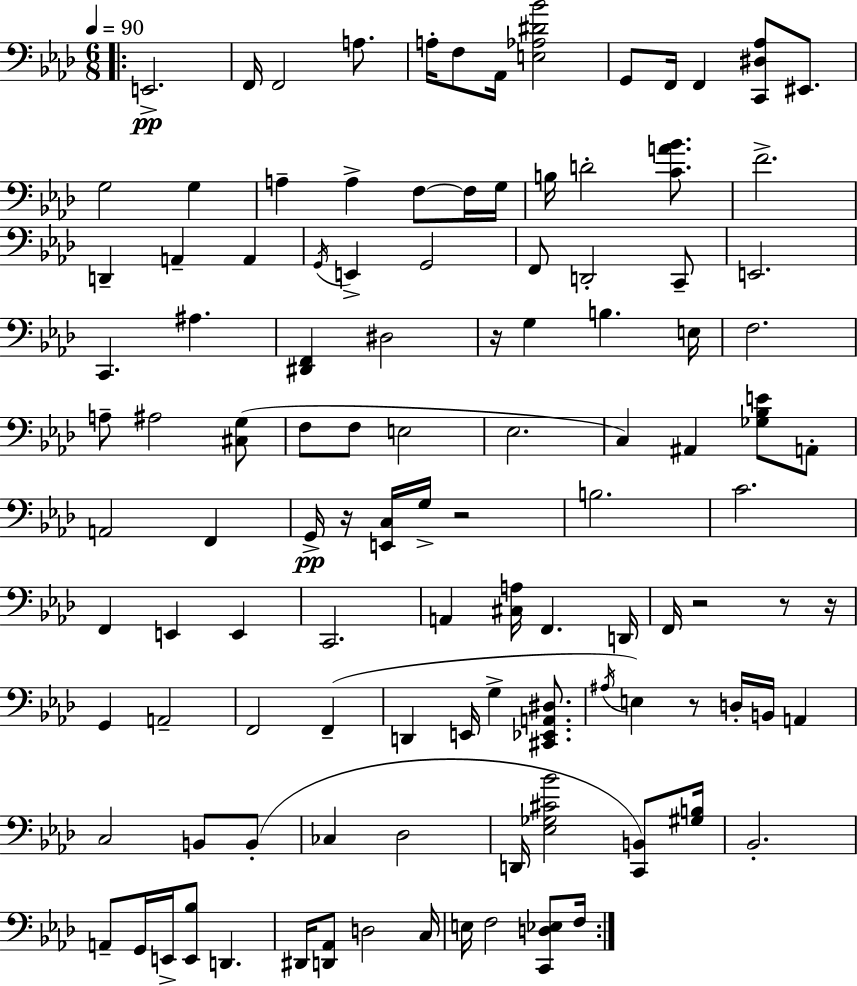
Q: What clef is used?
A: bass